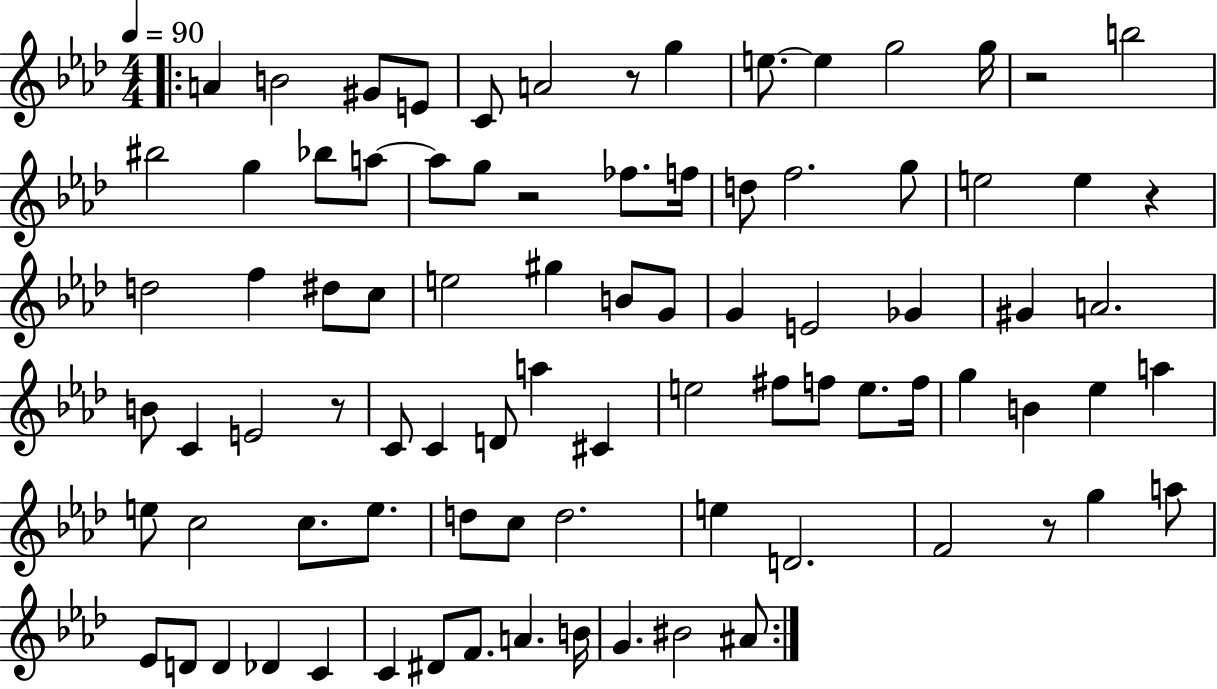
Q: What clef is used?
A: treble